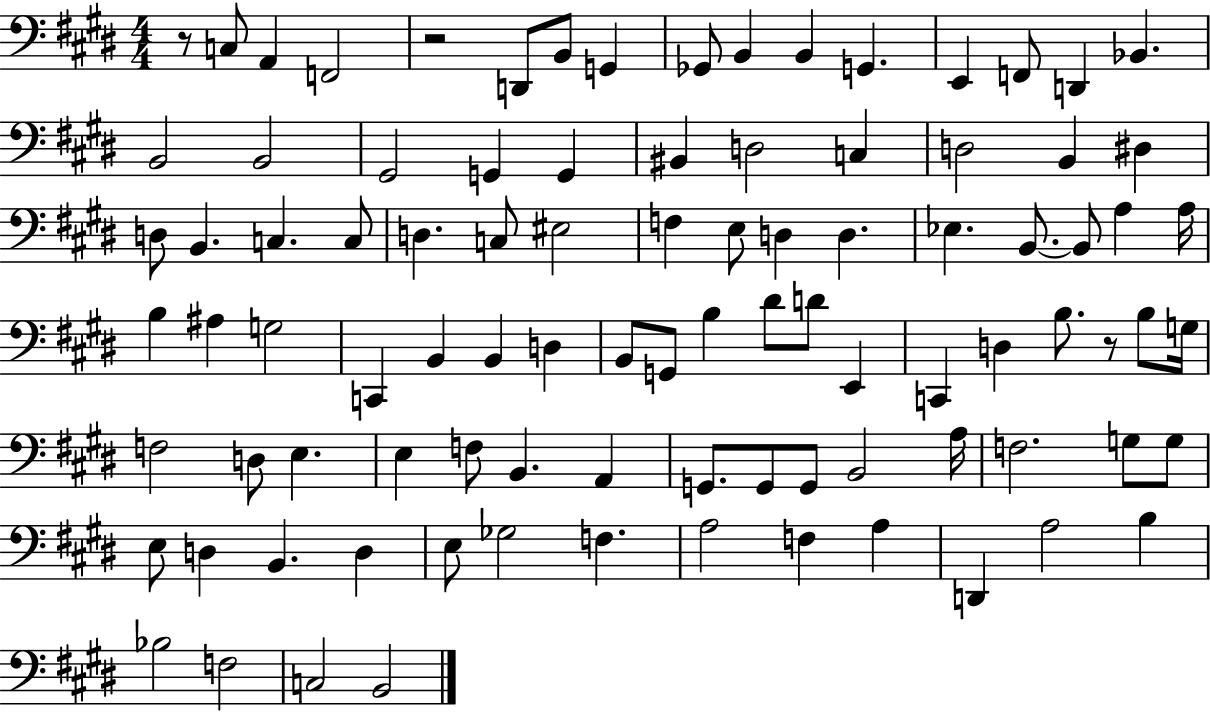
X:1
T:
M:4/4
L:1/8
K:E clef=bass
z =C, A,,2 =F,,4 | z4 =D,, B,, =G,,2 | _G,, B,,2 B,,2 =G,,3 | E,,2 =F,, =D,,2 _B,,3 |
B,,4 B,,4 | G,,4 =G,,2 =G,,2 | ^B,,2 =D,4 =C,2 | =D,4 B,,2 ^D,2 |
=D, B,,3 =C,3 =C, | =D,3 =C, ^E,4 | =F,2 E, =D,2 =D,3 | _E,3 B,,3/2- B,, A,2 A,/2 |
B,2 ^A,2 =G,4 | =C,,2 B,,2 B,,2 =D,2 | B,, =G,, B,2 D =D E,,2 | =C,,2 =D,2 B,3/2 z B, =G,/2 |
=F,4 =D, E,3 | E,2 =F, B,,3 A,,2 | =G,,3/2 =G,, =G,, B,,4 A,/2 | =F,6 =G, =G, |
E, =D,2 B,,3 =D,2 | E, _G,4 =F,3 | A,4 =F,2 A,2 | =D,,2 A,4 B,2 |
_B,4 =F,4 | =C,4 B,,4 |]